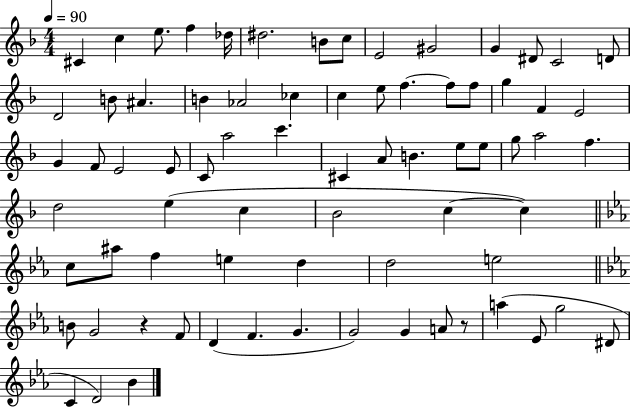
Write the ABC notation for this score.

X:1
T:
M:4/4
L:1/8
Q:1/4=90
K:F
^C2 =c2 e3/2 f2 _d/2 | ^d6 =B c | E4 ^G4 | G2 ^D C4 =D |
D4 =B ^A3 | =B2 _A4 _c2 | c2 e f3- f f | g2 F2 E4 |
G2 F E4 E | C a4 c'3 | ^C2 A =B3 e e | g a4 f3 |
d4 (e2 c2 | B4 c2- c2) ||
K:Cm
c ^a f2 =e2 d2 | d4 =e4 ||
K:Eb
=B G4 z2 F | (D2 F3 G3 | G4) G2 =A z | (=a2 E g4 ^D |
C2 D4) B2 |]